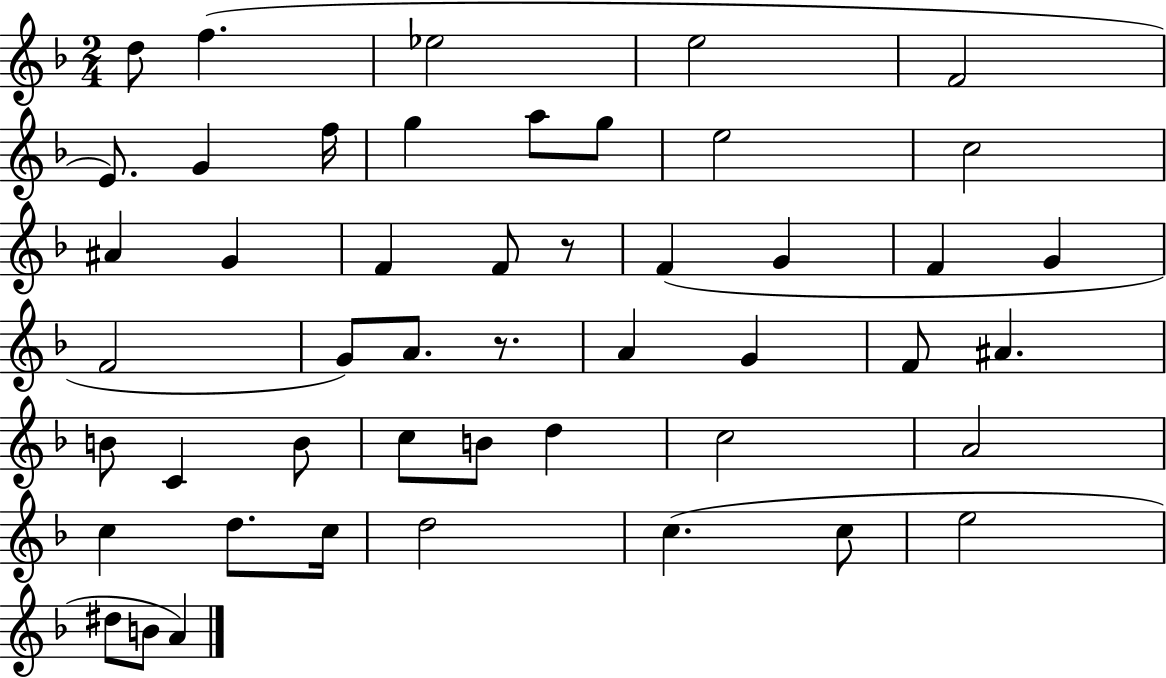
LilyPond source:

{
  \clef treble
  \numericTimeSignature
  \time 2/4
  \key f \major
  d''8 f''4.( | ees''2 | e''2 | f'2 | \break e'8.) g'4 f''16 | g''4 a''8 g''8 | e''2 | c''2 | \break ais'4 g'4 | f'4 f'8 r8 | f'4( g'4 | f'4 g'4 | \break f'2 | g'8) a'8. r8. | a'4 g'4 | f'8 ais'4. | \break b'8 c'4 b'8 | c''8 b'8 d''4 | c''2 | a'2 | \break c''4 d''8. c''16 | d''2 | c''4.( c''8 | e''2 | \break dis''8 b'8 a'4) | \bar "|."
}